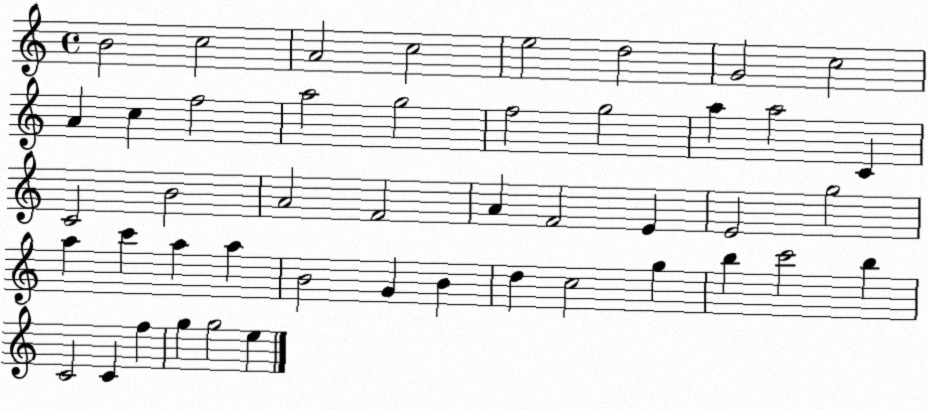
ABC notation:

X:1
T:
M:C
L:1/8
K:C
B4 c4 | A4 c4 | e4 d4 | G4 c4 |
A2 c2 f4 | a4 g4 | f4 g4 | a2 a4 C2 |
C4 B4 | A4 F4 | A2 F4 E2 | E4 g4 |
a2 c'2 a2 a2 | B4 G2 B2 | d2 c4 g2 | b2 c'4 b2 |
C4 C2 f2 | g2 g4 e2 |]